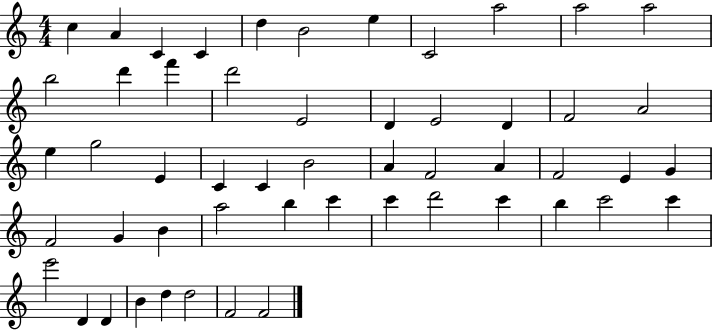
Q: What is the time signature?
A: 4/4